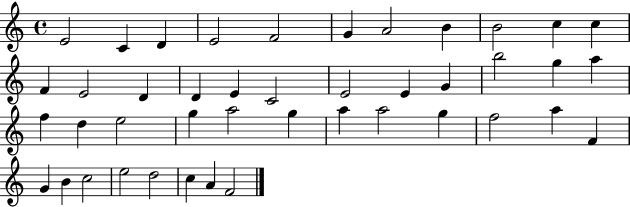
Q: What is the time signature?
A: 4/4